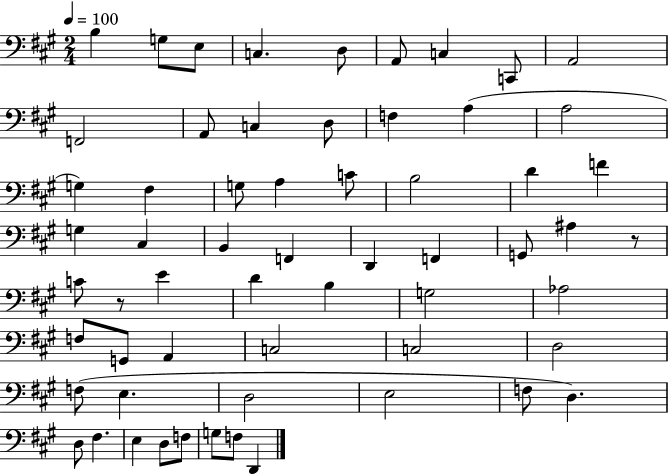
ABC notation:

X:1
T:
M:2/4
L:1/8
Q:1/4=100
K:A clef=bass
B,2 =G, E, | =C,3 D, | A,, =C,2 =C,, | A,,4 |
=F,,4 | A,, =C,2 D, | =F,2 (A,2 | A,4 |
=G,2) F,2 | =G, A,2 =C | B,4 | D2 =F2 |
=G,2 C,2 | B,,2 =F,,2 | D,,2 =F,,2 | =G,, ^A,2 z |
=C z E2 | D2 B,2 | =G,4 | _A,4 |
=F, =G,, A,,2 | =C,4 | =C,4 | D,4 |
(=F, E,3 | D,4 | E,4 | =F, D,3) |
D, F,3 | E,2 D, =F, | =G, =F, D,,2 |]